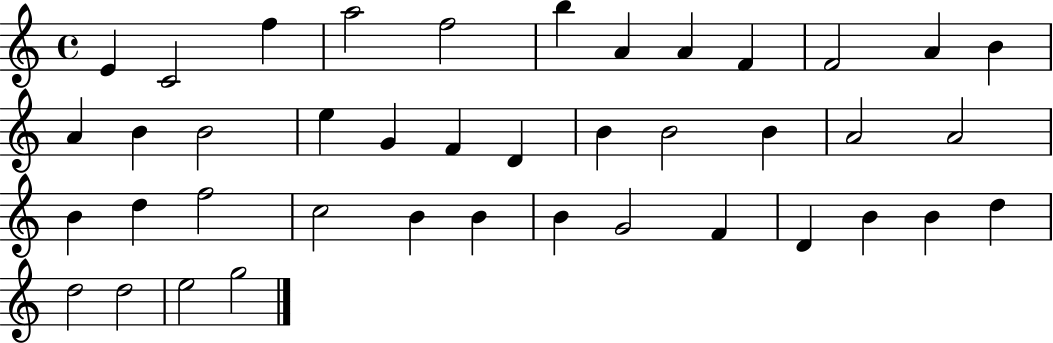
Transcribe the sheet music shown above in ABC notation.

X:1
T:
M:C
L:1/8
K:C
E2 C4 f2 | a4 f4 | b2 A2 A2 F2 | F4 A2 B2 |
A2 B2 B4 | e2 G2 F2 D2 | B2 B4 B2 | A4 A4 |
B2 d2 f4 | c4 B2 B2 | B2 G4 F2 | D2 B2 B2 d2 |
d4 d4 | e4 g4 |]